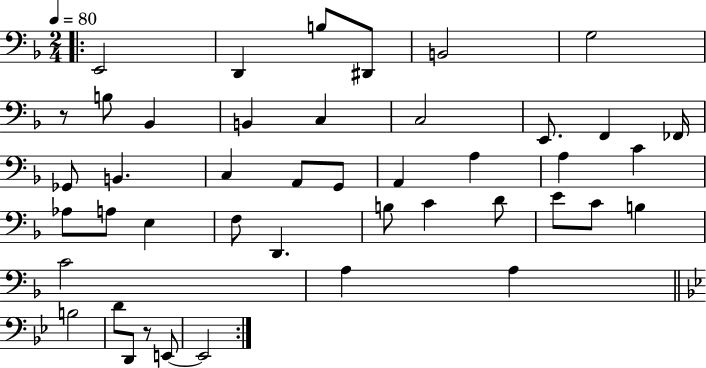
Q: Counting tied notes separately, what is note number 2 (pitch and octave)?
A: D2